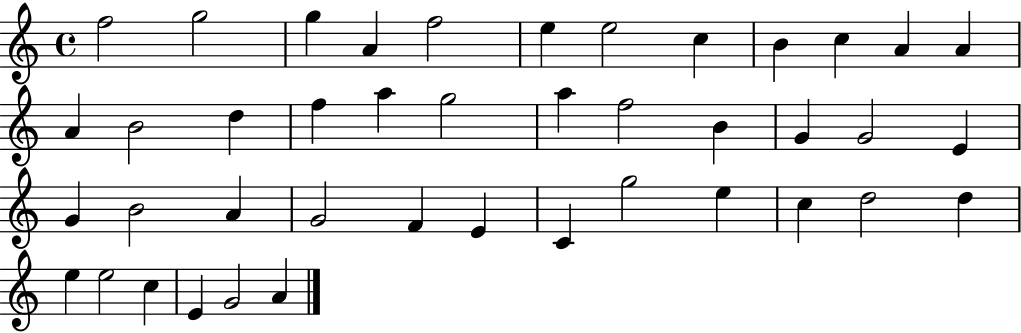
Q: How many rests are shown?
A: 0